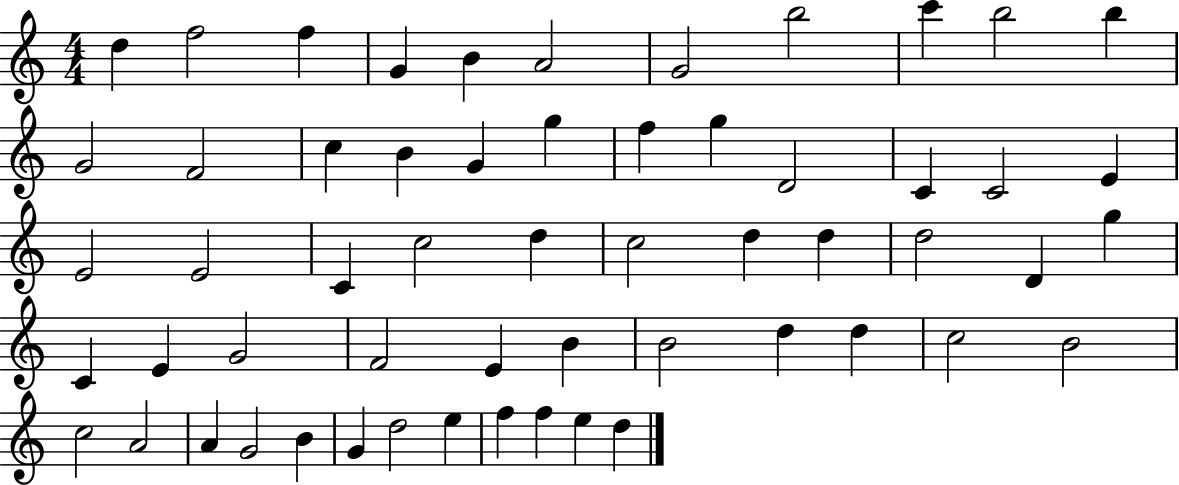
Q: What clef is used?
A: treble